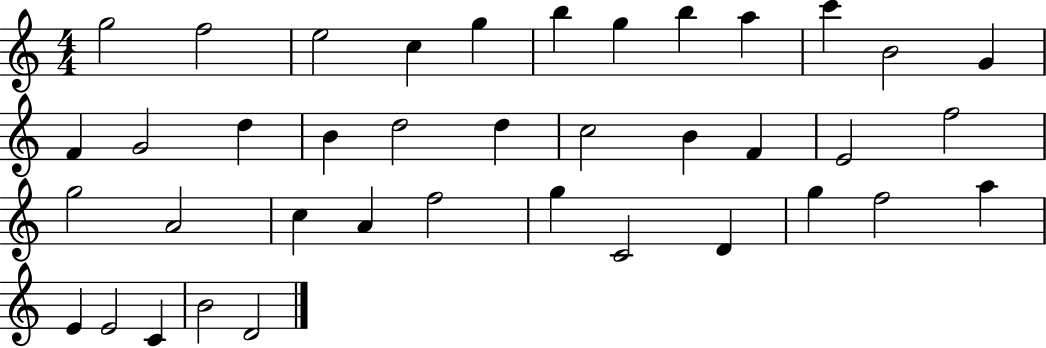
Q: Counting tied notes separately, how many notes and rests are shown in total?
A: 39